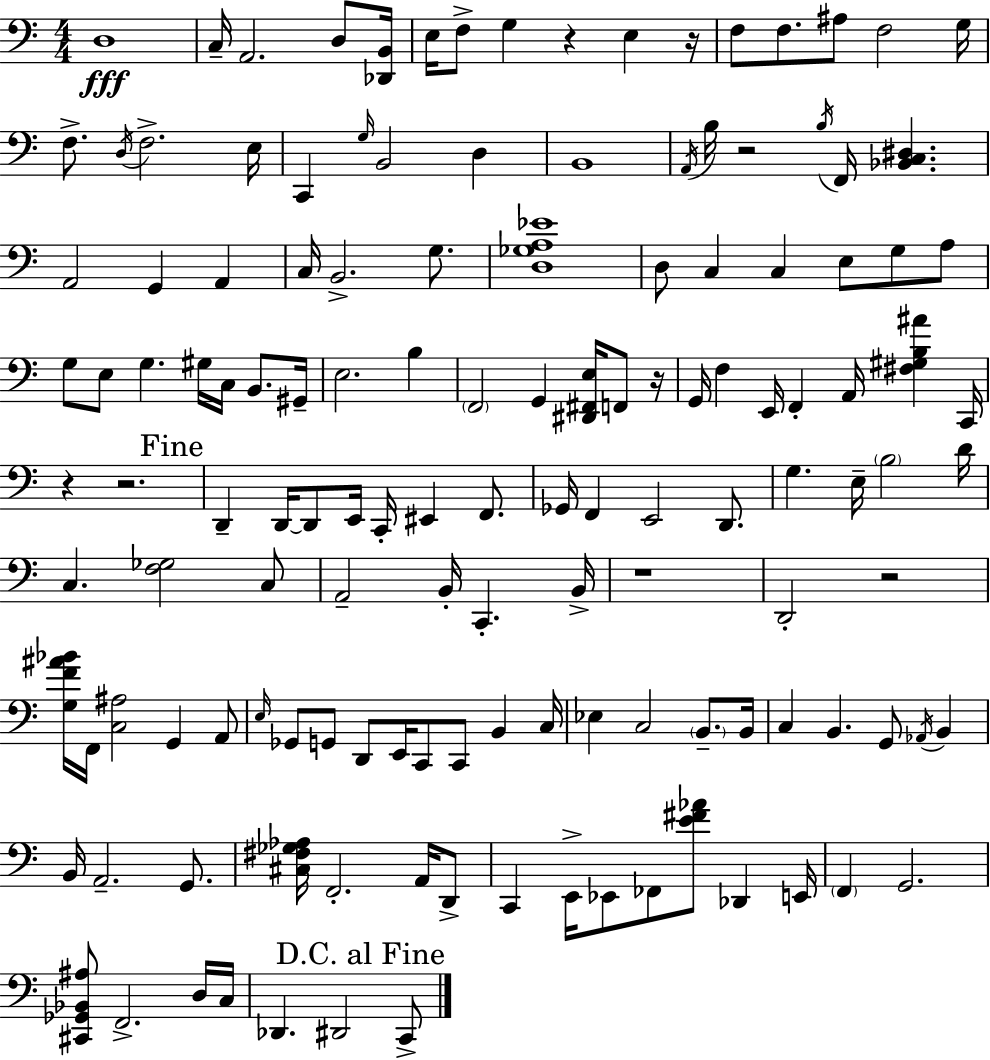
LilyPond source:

{
  \clef bass
  \numericTimeSignature
  \time 4/4
  \key a \minor
  d1\fff | c16-- a,2. d8 <des, b,>16 | e16 f8-> g4 r4 e4 r16 | f8 f8. ais8 f2 g16 | \break f8.-> \acciaccatura { d16 } f2.-> e16 | c,4 \grace { g16 } b,2 d4 | b,1 | \acciaccatura { a,16 } b16 r2 \acciaccatura { b16 } f,16 <bes, c dis>4. | \break a,2 g,4 a,4 | c16 b,2.-> g8. | <d ges a ees'>1 | d8 c4 c4 e8 g8 a8 | \break g8 e8 g4. gis16 c16 b,8. gis,16-- | e2. b4 | \parenthesize f,2 g,4 <dis, fis, e>16 f,8 r16 | g,16 f4 e,16 f,4-. a,16 <fis gis b ais'>4 c,16 | \break r4 r2. | \once \override Score.RehearsalMark.break-visibility = #begin-of-line-invisible \once \override Score.RehearsalMark.self-alignment-X = #RIGHT \mark "Fine" d,4-- d,16~ d,8 e,16 c,16-. eis,4 f,8. | ges,16 f,4 e,2 d,8. | g4. e16-- \parenthesize b2 d'16 | \break c4. <f ges>2 c8 | a,2-- b,16-. c,4.-. b,16-> | r1 | d,2-. r2 | \break <g f' ais' bes'>16 f,16 <c ais>2 g,4 a,8 | \grace { e16 } ges,8 g,8 d,8 e,16 c,8 c,8 b,4 c16 | ees4 c2 \parenthesize b,8.-- b,16 | c4 b,4. g,8 \acciaccatura { aes,16 } b,4 | \break b,16 a,2.-- g,8. | <cis fis ges aes>16 f,2.-. a,16 d,8-> | c,4 e,16-> ees,8 fes,8 <e' fis' aes'>8 des,4 e,16 | \parenthesize f,4 g,2. | \break <cis, ges, bes, ais>8 f,2.-> d16 c16 | des,4. dis,2 c,8-> | \once \override Score.RehearsalMark.break-visibility = #begin-of-line-invisible \once \override Score.RehearsalMark.self-alignment-X = #RIGHT \mark "D.C. al Fine" \bar "|."
}